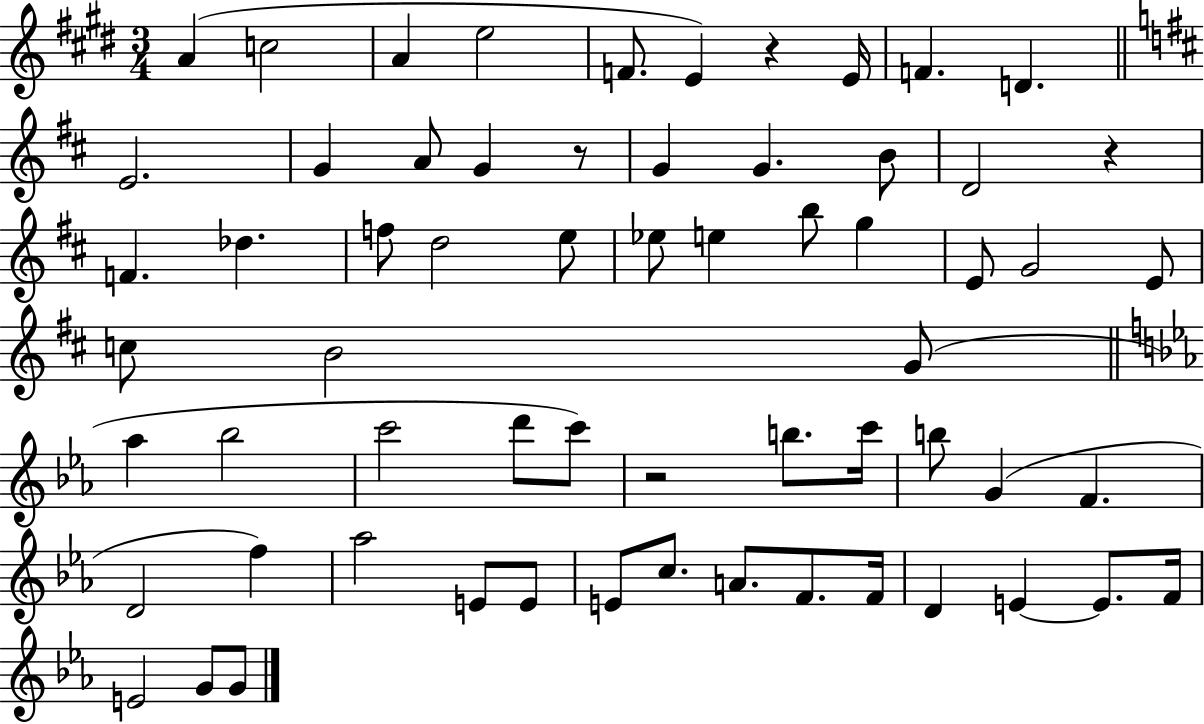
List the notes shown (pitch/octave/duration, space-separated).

A4/q C5/h A4/q E5/h F4/e. E4/q R/q E4/s F4/q. D4/q. E4/h. G4/q A4/e G4/q R/e G4/q G4/q. B4/e D4/h R/q F4/q. Db5/q. F5/e D5/h E5/e Eb5/e E5/q B5/e G5/q E4/e G4/h E4/e C5/e B4/h G4/e Ab5/q Bb5/h C6/h D6/e C6/e R/h B5/e. C6/s B5/e G4/q F4/q. D4/h F5/q Ab5/h E4/e E4/e E4/e C5/e. A4/e. F4/e. F4/s D4/q E4/q E4/e. F4/s E4/h G4/e G4/e